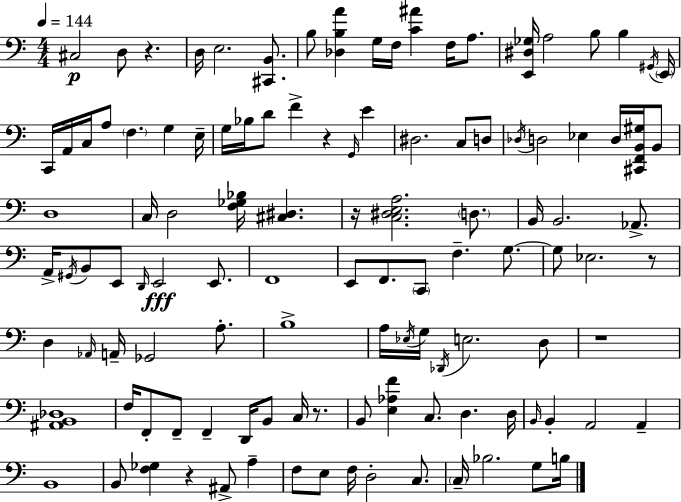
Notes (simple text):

C#3/h D3/e R/q. D3/s E3/h. [C#2,B2]/e. B3/e [Db3,B3,A4]/q G3/s F3/s [C4,A#4]/q F3/s A3/e. [E2,D#3,Gb3]/s A3/h B3/e B3/q {G#2/s} E2/s C2/s A2/s C3/s A3/e F3/q. G3/q E3/s G3/s Bb3/s D4/e F4/q R/q {G2/s} E4/q D#3/h. C3/e D3/e {Db3/s} D3/h Eb3/q D3/s [C#2,F2,B2,G#3]/s B2/e D3/w C3/s D3/h [F3,Gb3,Bb3]/s [C#3,D#3]/q. R/s [C3,D#3,E3,A3]/h. D3/e. B2/s B2/h. Ab2/e. A2/s {G#2/s} B2/e E2/e {D2/s} E2/h E2/e. F2/w E2/e F2/e. C2/e F3/q. G3/e. G3/e Eb3/h. R/e D3/q {Ab2/s} A2/s Gb2/h A3/e. B3/w A3/s {Eb3/s} G3/s {Db2/s} E3/h. D3/e R/w [A#2,B2,Db3]/w F3/s F2/e F2/e F2/q D2/s B2/e C3/s R/e. B2/e [E3,Ab3,F4]/q C3/e. D3/q. D3/s {B2/s} B2/q A2/h A2/q B2/w B2/e [F3,Gb3]/q R/q A#2/e A3/q F3/e E3/e F3/s D3/h C3/e. C3/s Bb3/h. G3/e B3/s